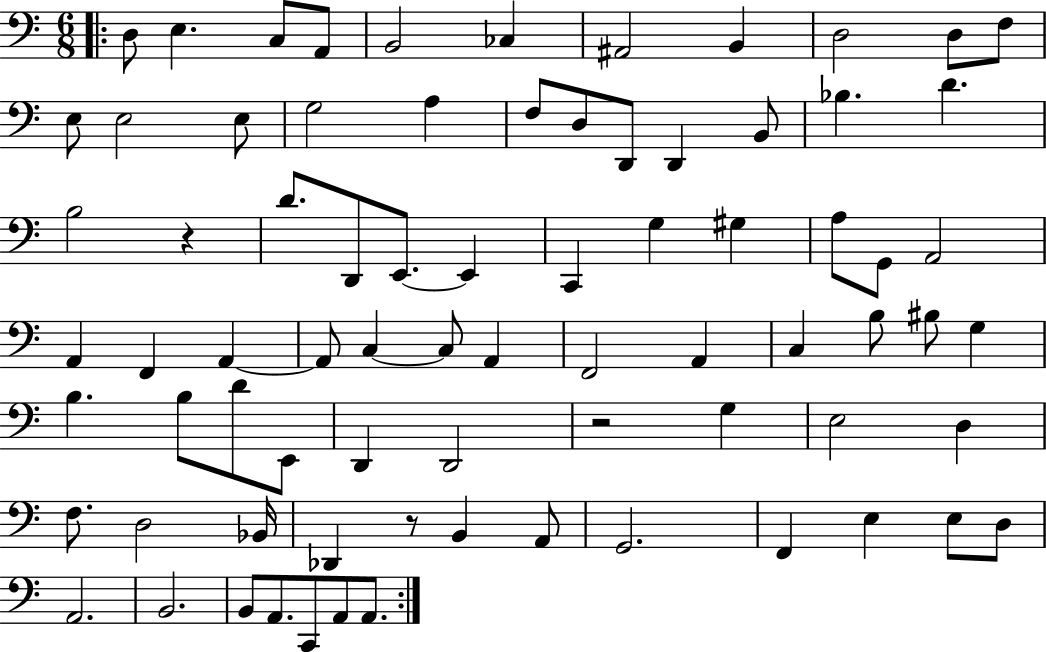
{
  \clef bass
  \numericTimeSignature
  \time 6/8
  \key c \major
  \repeat volta 2 { \bar ".|:" d8 e4. c8 a,8 | b,2 ces4 | ais,2 b,4 | d2 d8 f8 | \break e8 e2 e8 | g2 a4 | f8 d8 d,8 d,4 b,8 | bes4. d'4. | \break b2 r4 | d'8. d,8 e,8.~ e,4 | c,4 g4 gis4 | a8 g,8 a,2 | \break a,4 f,4 a,4~ | a,8 c4~ c8 a,4 | f,2 a,4 | c4 b8 bis8 g4 | \break b4. b8 d'8 e,8 | d,4 d,2 | r2 g4 | e2 d4 | \break f8. d2 bes,16 | des,4 r8 b,4 a,8 | g,2. | f,4 e4 e8 d8 | \break a,2. | b,2. | b,8 a,8. c,8 a,8 a,8. | }
}